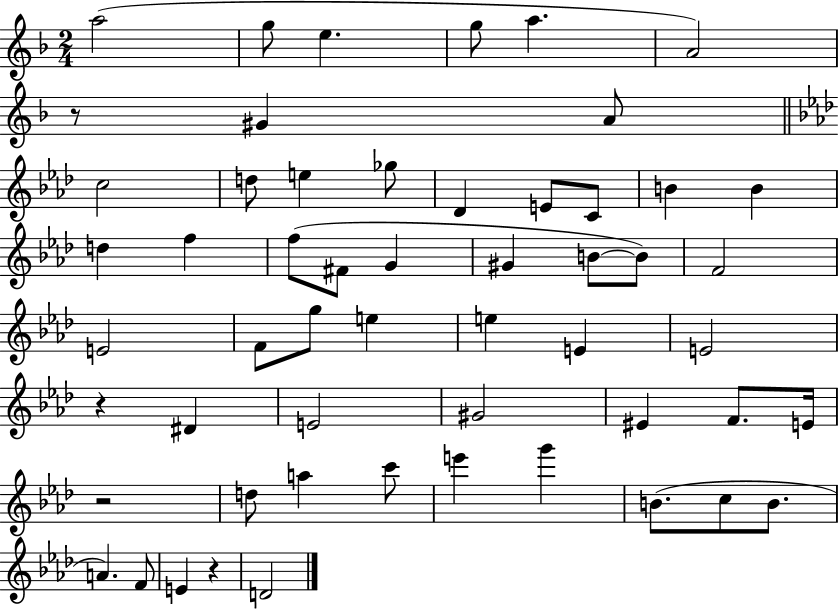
X:1
T:
M:2/4
L:1/8
K:F
(a4 | g e3 | g a3 | A4) |
z ^G2 A ||
K:Ab
c4 | =d =e2 _g | D2 =E C | =B2 =B2 |
=d2 f2 | (f ^F G2 | ^G2 =B- =B) | F4 |
=E4 | F g =e2 | =e2 =E2 | =E4 |
z2 ^D2 | =E4 | ^G4 | ^E2 F3/2 =E/2 |
z4 | =d =a2 c' | =e'2 g'2 | (=B3/2 c =B3/2 |
=A3) F | =E2 z2 | =D4 |]